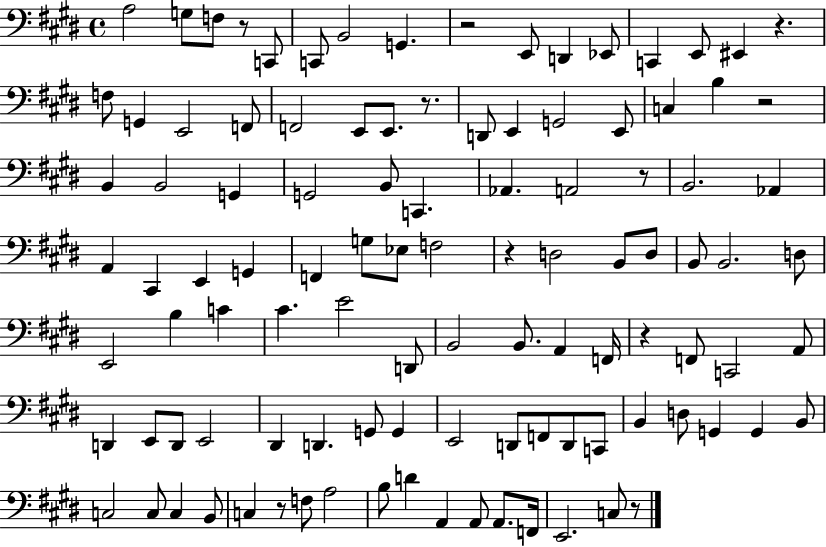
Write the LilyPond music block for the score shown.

{
  \clef bass
  \time 4/4
  \defaultTimeSignature
  \key e \major
  a2 g8 f8 r8 c,8 | c,8 b,2 g,4. | r2 e,8 d,4 ees,8 | c,4 e,8 eis,4 r4. | \break f8 g,4 e,2 f,8 | f,2 e,8 e,8. r8. | d,8 e,4 g,2 e,8 | c4 b4 r2 | \break b,4 b,2 g,4 | g,2 b,8 c,4. | aes,4. a,2 r8 | b,2. aes,4 | \break a,4 cis,4 e,4 g,4 | f,4 g8 ees8 f2 | r4 d2 b,8 d8 | b,8 b,2. d8 | \break e,2 b4 c'4 | cis'4. e'2 d,8 | b,2 b,8. a,4 f,16 | r4 f,8 c,2 a,8 | \break d,4 e,8 d,8 e,2 | dis,4 d,4. g,8 g,4 | e,2 d,8 f,8 d,8 c,8 | b,4 d8 g,4 g,4 b,8 | \break c2 c8 c4 b,8 | c4 r8 f8 a2 | b8 d'4 a,4 a,8 a,8. f,16 | e,2. c8 r8 | \break \bar "|."
}